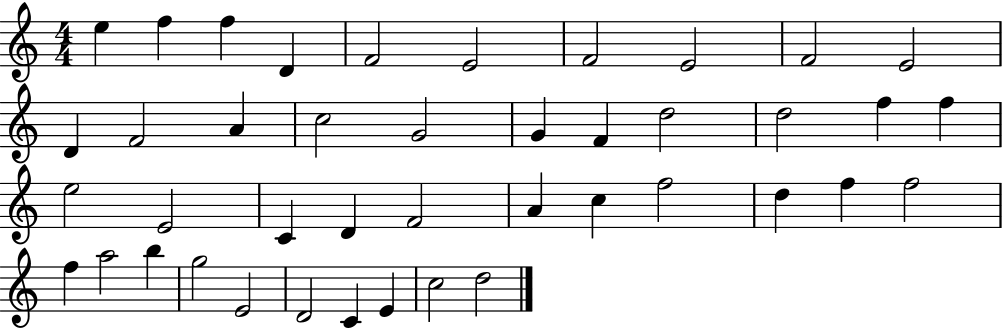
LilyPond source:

{
  \clef treble
  \numericTimeSignature
  \time 4/4
  \key c \major
  e''4 f''4 f''4 d'4 | f'2 e'2 | f'2 e'2 | f'2 e'2 | \break d'4 f'2 a'4 | c''2 g'2 | g'4 f'4 d''2 | d''2 f''4 f''4 | \break e''2 e'2 | c'4 d'4 f'2 | a'4 c''4 f''2 | d''4 f''4 f''2 | \break f''4 a''2 b''4 | g''2 e'2 | d'2 c'4 e'4 | c''2 d''2 | \break \bar "|."
}